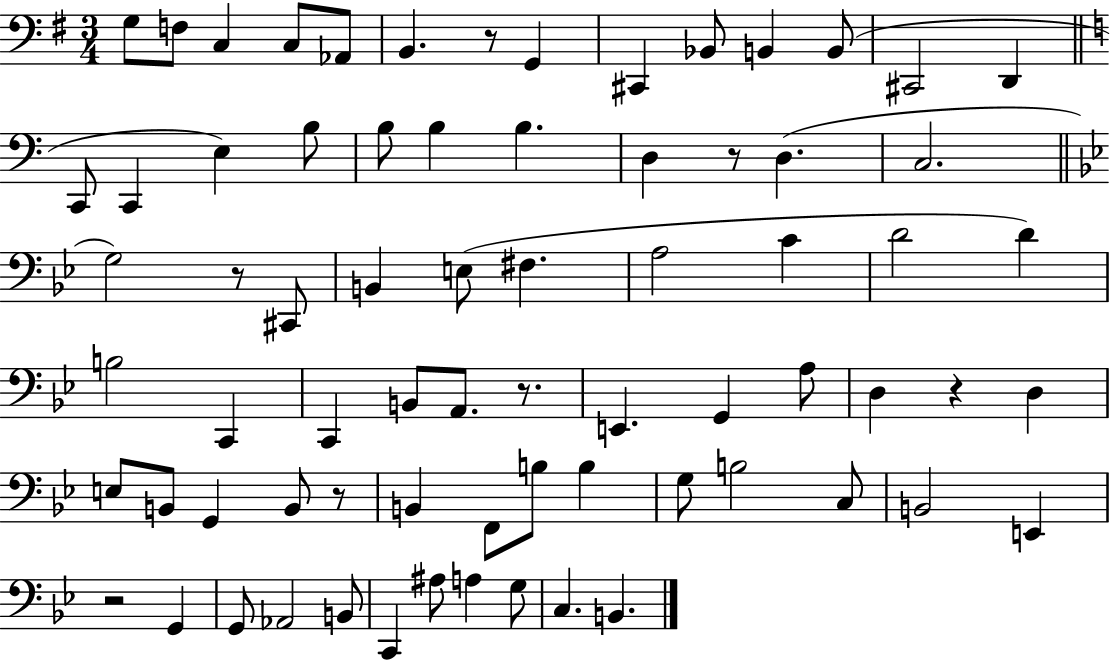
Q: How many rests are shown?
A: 7